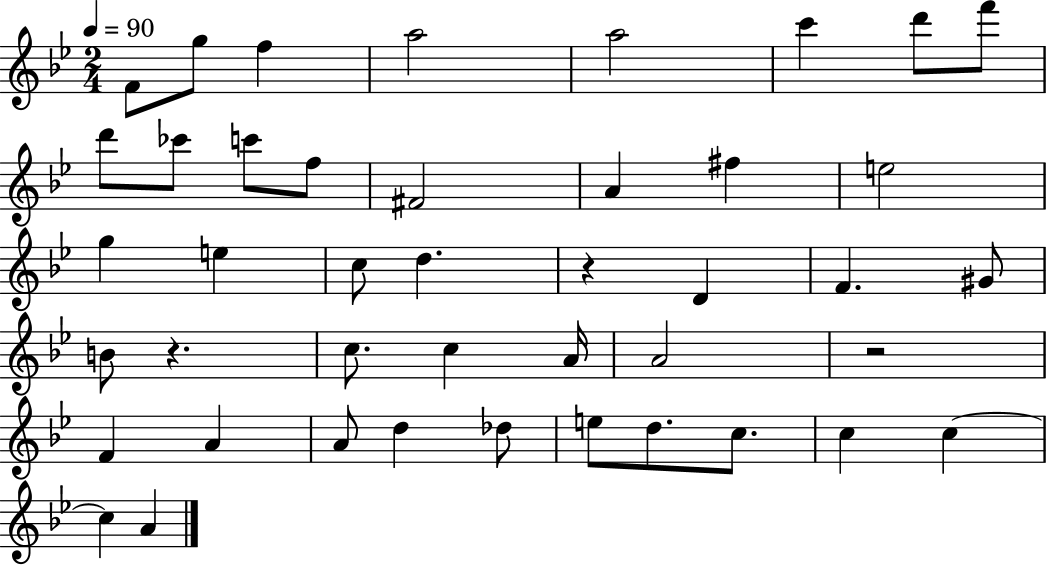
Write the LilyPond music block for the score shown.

{
  \clef treble
  \numericTimeSignature
  \time 2/4
  \key bes \major
  \tempo 4 = 90
  f'8 g''8 f''4 | a''2 | a''2 | c'''4 d'''8 f'''8 | \break d'''8 ces'''8 c'''8 f''8 | fis'2 | a'4 fis''4 | e''2 | \break g''4 e''4 | c''8 d''4. | r4 d'4 | f'4. gis'8 | \break b'8 r4. | c''8. c''4 a'16 | a'2 | r2 | \break f'4 a'4 | a'8 d''4 des''8 | e''8 d''8. c''8. | c''4 c''4~ | \break c''4 a'4 | \bar "|."
}